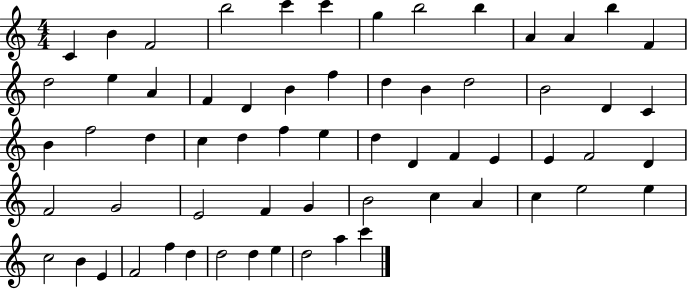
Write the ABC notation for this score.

X:1
T:
M:4/4
L:1/8
K:C
C2 B2 F4 | b4 c'2 c'2 | g2 b4 b2 | A2 A2 b2 F2 |
d4 e2 A2 | F2 D2 B2 f2 | d2 B2 d4 | B4 D2 C2 |
B2 f4 d2 | c2 d2 f2 e2 | d2 D2 F2 E2 | E2 F4 D2 |
F4 G4 | E4 F2 G2 | B4 c2 A2 | c2 e4 e2 |
c4 B2 E2 | F4 f2 d2 | d4 d2 e2 | d4 a2 c'2 |]